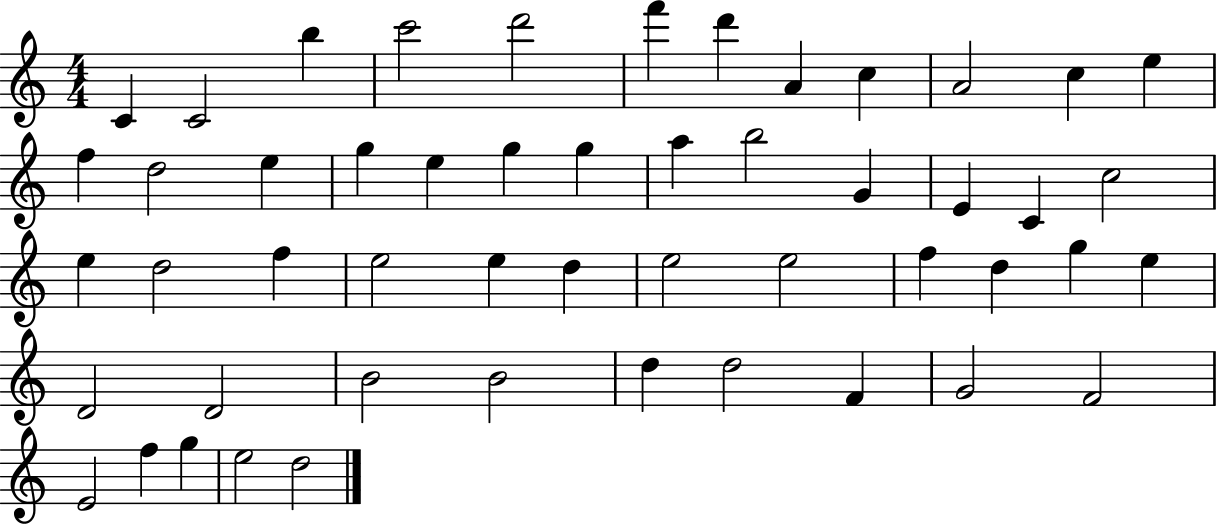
X:1
T:
M:4/4
L:1/8
K:C
C2 C4 b2 | c'4 d'4 | f'2 d'2 A2 c2 | A4 c2 e2 |
f2 d4 e2 | g2 e2 g2 g2 | a2 b4 G2 | E2 C2 c4 |
e2 d4 f2 | e4 e2 d2 | e4 e4 | f2 d2 g2 e2 |
D4 D4 | B4 B4 | d2 d4 F2 | G4 F4 |
E4 f2 g2 | e4 d4 |]